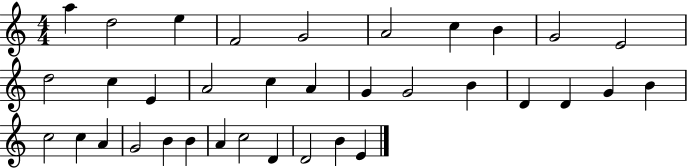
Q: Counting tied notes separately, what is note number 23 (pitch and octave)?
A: B4